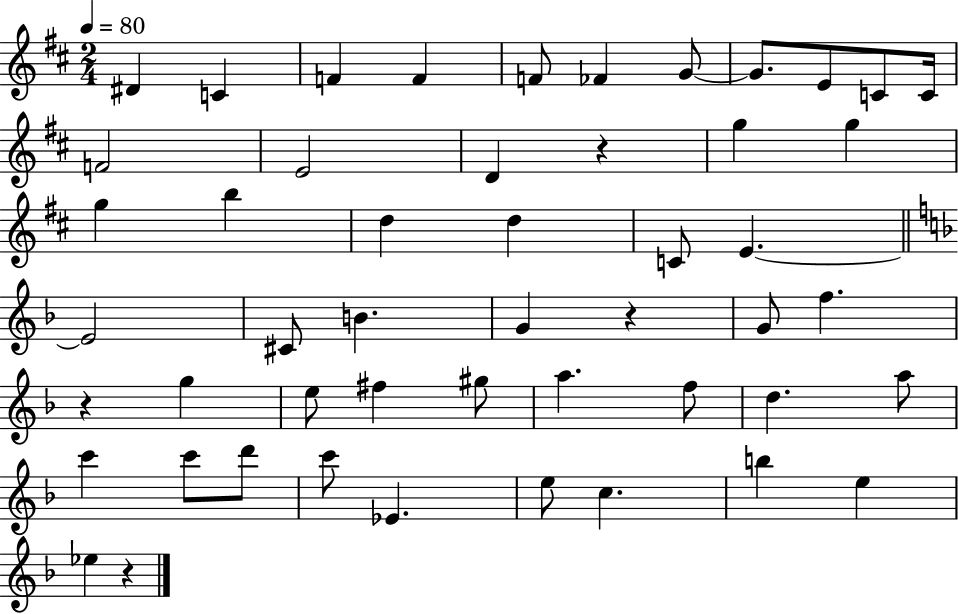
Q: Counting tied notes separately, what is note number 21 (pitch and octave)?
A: C4